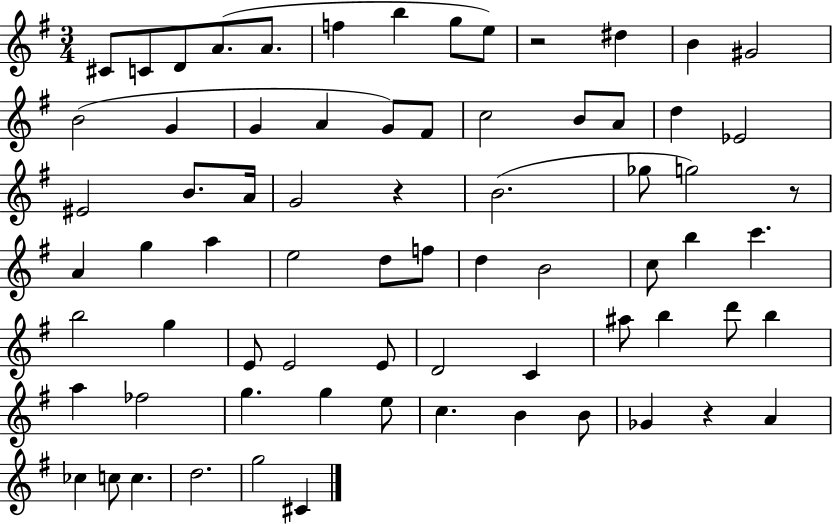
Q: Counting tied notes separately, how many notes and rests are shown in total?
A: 72